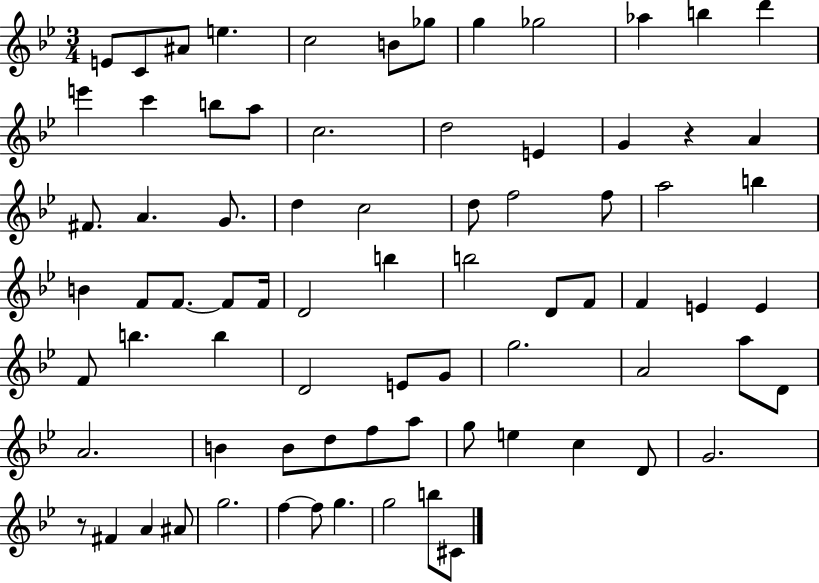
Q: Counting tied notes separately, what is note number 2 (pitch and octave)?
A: C4